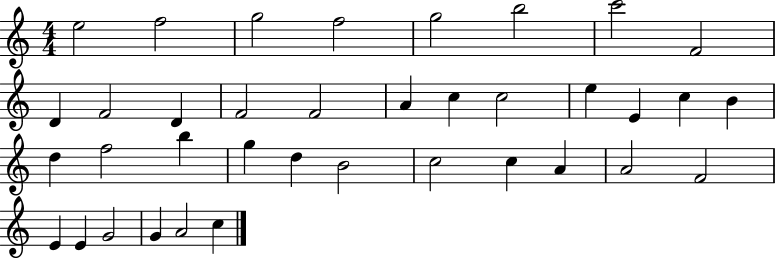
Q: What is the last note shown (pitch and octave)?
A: C5